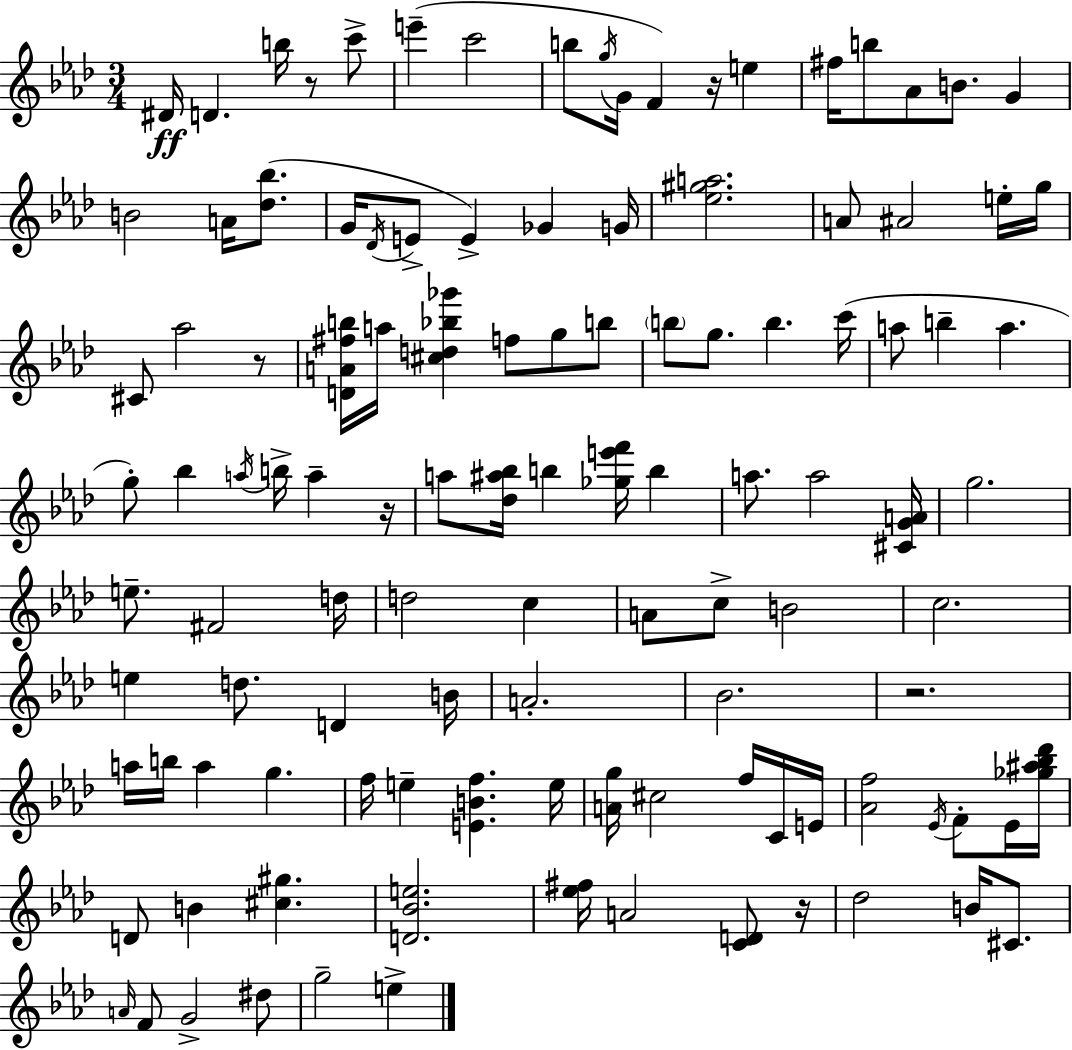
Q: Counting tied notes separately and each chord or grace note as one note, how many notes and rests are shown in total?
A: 114